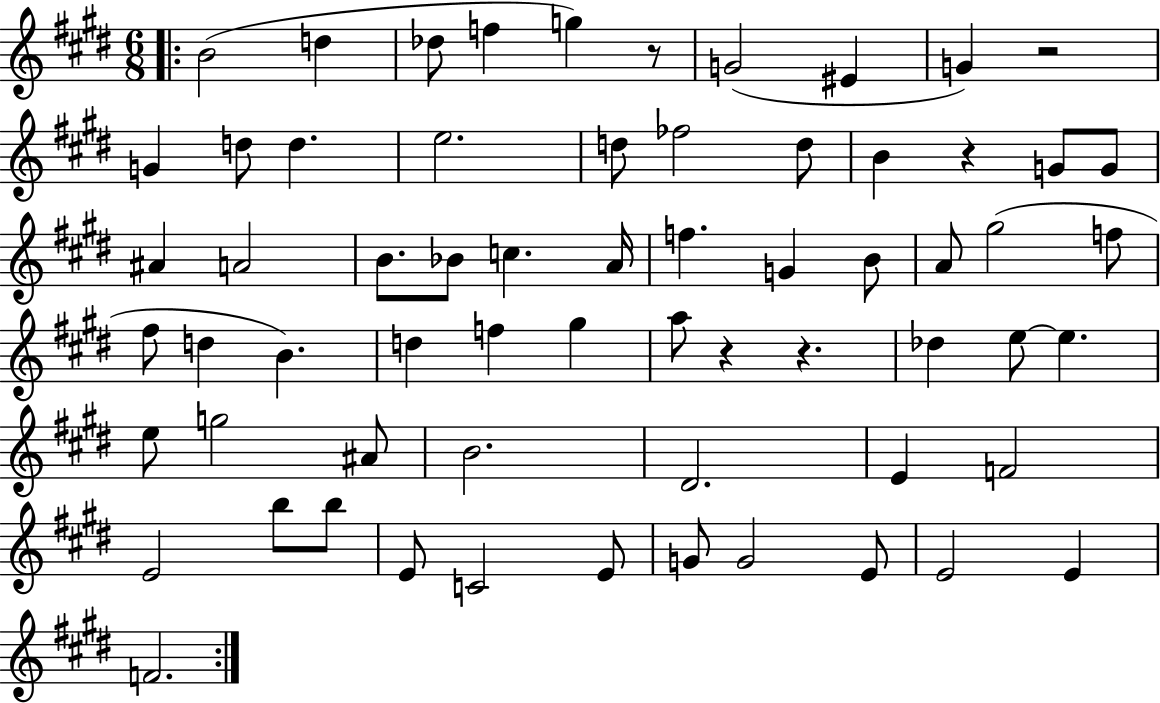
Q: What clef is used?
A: treble